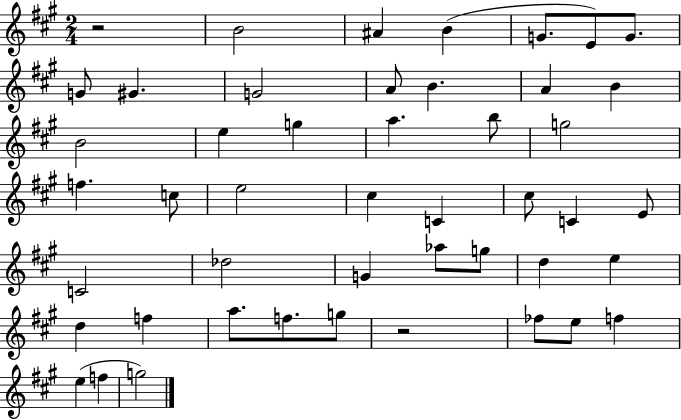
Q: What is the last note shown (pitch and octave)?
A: G5